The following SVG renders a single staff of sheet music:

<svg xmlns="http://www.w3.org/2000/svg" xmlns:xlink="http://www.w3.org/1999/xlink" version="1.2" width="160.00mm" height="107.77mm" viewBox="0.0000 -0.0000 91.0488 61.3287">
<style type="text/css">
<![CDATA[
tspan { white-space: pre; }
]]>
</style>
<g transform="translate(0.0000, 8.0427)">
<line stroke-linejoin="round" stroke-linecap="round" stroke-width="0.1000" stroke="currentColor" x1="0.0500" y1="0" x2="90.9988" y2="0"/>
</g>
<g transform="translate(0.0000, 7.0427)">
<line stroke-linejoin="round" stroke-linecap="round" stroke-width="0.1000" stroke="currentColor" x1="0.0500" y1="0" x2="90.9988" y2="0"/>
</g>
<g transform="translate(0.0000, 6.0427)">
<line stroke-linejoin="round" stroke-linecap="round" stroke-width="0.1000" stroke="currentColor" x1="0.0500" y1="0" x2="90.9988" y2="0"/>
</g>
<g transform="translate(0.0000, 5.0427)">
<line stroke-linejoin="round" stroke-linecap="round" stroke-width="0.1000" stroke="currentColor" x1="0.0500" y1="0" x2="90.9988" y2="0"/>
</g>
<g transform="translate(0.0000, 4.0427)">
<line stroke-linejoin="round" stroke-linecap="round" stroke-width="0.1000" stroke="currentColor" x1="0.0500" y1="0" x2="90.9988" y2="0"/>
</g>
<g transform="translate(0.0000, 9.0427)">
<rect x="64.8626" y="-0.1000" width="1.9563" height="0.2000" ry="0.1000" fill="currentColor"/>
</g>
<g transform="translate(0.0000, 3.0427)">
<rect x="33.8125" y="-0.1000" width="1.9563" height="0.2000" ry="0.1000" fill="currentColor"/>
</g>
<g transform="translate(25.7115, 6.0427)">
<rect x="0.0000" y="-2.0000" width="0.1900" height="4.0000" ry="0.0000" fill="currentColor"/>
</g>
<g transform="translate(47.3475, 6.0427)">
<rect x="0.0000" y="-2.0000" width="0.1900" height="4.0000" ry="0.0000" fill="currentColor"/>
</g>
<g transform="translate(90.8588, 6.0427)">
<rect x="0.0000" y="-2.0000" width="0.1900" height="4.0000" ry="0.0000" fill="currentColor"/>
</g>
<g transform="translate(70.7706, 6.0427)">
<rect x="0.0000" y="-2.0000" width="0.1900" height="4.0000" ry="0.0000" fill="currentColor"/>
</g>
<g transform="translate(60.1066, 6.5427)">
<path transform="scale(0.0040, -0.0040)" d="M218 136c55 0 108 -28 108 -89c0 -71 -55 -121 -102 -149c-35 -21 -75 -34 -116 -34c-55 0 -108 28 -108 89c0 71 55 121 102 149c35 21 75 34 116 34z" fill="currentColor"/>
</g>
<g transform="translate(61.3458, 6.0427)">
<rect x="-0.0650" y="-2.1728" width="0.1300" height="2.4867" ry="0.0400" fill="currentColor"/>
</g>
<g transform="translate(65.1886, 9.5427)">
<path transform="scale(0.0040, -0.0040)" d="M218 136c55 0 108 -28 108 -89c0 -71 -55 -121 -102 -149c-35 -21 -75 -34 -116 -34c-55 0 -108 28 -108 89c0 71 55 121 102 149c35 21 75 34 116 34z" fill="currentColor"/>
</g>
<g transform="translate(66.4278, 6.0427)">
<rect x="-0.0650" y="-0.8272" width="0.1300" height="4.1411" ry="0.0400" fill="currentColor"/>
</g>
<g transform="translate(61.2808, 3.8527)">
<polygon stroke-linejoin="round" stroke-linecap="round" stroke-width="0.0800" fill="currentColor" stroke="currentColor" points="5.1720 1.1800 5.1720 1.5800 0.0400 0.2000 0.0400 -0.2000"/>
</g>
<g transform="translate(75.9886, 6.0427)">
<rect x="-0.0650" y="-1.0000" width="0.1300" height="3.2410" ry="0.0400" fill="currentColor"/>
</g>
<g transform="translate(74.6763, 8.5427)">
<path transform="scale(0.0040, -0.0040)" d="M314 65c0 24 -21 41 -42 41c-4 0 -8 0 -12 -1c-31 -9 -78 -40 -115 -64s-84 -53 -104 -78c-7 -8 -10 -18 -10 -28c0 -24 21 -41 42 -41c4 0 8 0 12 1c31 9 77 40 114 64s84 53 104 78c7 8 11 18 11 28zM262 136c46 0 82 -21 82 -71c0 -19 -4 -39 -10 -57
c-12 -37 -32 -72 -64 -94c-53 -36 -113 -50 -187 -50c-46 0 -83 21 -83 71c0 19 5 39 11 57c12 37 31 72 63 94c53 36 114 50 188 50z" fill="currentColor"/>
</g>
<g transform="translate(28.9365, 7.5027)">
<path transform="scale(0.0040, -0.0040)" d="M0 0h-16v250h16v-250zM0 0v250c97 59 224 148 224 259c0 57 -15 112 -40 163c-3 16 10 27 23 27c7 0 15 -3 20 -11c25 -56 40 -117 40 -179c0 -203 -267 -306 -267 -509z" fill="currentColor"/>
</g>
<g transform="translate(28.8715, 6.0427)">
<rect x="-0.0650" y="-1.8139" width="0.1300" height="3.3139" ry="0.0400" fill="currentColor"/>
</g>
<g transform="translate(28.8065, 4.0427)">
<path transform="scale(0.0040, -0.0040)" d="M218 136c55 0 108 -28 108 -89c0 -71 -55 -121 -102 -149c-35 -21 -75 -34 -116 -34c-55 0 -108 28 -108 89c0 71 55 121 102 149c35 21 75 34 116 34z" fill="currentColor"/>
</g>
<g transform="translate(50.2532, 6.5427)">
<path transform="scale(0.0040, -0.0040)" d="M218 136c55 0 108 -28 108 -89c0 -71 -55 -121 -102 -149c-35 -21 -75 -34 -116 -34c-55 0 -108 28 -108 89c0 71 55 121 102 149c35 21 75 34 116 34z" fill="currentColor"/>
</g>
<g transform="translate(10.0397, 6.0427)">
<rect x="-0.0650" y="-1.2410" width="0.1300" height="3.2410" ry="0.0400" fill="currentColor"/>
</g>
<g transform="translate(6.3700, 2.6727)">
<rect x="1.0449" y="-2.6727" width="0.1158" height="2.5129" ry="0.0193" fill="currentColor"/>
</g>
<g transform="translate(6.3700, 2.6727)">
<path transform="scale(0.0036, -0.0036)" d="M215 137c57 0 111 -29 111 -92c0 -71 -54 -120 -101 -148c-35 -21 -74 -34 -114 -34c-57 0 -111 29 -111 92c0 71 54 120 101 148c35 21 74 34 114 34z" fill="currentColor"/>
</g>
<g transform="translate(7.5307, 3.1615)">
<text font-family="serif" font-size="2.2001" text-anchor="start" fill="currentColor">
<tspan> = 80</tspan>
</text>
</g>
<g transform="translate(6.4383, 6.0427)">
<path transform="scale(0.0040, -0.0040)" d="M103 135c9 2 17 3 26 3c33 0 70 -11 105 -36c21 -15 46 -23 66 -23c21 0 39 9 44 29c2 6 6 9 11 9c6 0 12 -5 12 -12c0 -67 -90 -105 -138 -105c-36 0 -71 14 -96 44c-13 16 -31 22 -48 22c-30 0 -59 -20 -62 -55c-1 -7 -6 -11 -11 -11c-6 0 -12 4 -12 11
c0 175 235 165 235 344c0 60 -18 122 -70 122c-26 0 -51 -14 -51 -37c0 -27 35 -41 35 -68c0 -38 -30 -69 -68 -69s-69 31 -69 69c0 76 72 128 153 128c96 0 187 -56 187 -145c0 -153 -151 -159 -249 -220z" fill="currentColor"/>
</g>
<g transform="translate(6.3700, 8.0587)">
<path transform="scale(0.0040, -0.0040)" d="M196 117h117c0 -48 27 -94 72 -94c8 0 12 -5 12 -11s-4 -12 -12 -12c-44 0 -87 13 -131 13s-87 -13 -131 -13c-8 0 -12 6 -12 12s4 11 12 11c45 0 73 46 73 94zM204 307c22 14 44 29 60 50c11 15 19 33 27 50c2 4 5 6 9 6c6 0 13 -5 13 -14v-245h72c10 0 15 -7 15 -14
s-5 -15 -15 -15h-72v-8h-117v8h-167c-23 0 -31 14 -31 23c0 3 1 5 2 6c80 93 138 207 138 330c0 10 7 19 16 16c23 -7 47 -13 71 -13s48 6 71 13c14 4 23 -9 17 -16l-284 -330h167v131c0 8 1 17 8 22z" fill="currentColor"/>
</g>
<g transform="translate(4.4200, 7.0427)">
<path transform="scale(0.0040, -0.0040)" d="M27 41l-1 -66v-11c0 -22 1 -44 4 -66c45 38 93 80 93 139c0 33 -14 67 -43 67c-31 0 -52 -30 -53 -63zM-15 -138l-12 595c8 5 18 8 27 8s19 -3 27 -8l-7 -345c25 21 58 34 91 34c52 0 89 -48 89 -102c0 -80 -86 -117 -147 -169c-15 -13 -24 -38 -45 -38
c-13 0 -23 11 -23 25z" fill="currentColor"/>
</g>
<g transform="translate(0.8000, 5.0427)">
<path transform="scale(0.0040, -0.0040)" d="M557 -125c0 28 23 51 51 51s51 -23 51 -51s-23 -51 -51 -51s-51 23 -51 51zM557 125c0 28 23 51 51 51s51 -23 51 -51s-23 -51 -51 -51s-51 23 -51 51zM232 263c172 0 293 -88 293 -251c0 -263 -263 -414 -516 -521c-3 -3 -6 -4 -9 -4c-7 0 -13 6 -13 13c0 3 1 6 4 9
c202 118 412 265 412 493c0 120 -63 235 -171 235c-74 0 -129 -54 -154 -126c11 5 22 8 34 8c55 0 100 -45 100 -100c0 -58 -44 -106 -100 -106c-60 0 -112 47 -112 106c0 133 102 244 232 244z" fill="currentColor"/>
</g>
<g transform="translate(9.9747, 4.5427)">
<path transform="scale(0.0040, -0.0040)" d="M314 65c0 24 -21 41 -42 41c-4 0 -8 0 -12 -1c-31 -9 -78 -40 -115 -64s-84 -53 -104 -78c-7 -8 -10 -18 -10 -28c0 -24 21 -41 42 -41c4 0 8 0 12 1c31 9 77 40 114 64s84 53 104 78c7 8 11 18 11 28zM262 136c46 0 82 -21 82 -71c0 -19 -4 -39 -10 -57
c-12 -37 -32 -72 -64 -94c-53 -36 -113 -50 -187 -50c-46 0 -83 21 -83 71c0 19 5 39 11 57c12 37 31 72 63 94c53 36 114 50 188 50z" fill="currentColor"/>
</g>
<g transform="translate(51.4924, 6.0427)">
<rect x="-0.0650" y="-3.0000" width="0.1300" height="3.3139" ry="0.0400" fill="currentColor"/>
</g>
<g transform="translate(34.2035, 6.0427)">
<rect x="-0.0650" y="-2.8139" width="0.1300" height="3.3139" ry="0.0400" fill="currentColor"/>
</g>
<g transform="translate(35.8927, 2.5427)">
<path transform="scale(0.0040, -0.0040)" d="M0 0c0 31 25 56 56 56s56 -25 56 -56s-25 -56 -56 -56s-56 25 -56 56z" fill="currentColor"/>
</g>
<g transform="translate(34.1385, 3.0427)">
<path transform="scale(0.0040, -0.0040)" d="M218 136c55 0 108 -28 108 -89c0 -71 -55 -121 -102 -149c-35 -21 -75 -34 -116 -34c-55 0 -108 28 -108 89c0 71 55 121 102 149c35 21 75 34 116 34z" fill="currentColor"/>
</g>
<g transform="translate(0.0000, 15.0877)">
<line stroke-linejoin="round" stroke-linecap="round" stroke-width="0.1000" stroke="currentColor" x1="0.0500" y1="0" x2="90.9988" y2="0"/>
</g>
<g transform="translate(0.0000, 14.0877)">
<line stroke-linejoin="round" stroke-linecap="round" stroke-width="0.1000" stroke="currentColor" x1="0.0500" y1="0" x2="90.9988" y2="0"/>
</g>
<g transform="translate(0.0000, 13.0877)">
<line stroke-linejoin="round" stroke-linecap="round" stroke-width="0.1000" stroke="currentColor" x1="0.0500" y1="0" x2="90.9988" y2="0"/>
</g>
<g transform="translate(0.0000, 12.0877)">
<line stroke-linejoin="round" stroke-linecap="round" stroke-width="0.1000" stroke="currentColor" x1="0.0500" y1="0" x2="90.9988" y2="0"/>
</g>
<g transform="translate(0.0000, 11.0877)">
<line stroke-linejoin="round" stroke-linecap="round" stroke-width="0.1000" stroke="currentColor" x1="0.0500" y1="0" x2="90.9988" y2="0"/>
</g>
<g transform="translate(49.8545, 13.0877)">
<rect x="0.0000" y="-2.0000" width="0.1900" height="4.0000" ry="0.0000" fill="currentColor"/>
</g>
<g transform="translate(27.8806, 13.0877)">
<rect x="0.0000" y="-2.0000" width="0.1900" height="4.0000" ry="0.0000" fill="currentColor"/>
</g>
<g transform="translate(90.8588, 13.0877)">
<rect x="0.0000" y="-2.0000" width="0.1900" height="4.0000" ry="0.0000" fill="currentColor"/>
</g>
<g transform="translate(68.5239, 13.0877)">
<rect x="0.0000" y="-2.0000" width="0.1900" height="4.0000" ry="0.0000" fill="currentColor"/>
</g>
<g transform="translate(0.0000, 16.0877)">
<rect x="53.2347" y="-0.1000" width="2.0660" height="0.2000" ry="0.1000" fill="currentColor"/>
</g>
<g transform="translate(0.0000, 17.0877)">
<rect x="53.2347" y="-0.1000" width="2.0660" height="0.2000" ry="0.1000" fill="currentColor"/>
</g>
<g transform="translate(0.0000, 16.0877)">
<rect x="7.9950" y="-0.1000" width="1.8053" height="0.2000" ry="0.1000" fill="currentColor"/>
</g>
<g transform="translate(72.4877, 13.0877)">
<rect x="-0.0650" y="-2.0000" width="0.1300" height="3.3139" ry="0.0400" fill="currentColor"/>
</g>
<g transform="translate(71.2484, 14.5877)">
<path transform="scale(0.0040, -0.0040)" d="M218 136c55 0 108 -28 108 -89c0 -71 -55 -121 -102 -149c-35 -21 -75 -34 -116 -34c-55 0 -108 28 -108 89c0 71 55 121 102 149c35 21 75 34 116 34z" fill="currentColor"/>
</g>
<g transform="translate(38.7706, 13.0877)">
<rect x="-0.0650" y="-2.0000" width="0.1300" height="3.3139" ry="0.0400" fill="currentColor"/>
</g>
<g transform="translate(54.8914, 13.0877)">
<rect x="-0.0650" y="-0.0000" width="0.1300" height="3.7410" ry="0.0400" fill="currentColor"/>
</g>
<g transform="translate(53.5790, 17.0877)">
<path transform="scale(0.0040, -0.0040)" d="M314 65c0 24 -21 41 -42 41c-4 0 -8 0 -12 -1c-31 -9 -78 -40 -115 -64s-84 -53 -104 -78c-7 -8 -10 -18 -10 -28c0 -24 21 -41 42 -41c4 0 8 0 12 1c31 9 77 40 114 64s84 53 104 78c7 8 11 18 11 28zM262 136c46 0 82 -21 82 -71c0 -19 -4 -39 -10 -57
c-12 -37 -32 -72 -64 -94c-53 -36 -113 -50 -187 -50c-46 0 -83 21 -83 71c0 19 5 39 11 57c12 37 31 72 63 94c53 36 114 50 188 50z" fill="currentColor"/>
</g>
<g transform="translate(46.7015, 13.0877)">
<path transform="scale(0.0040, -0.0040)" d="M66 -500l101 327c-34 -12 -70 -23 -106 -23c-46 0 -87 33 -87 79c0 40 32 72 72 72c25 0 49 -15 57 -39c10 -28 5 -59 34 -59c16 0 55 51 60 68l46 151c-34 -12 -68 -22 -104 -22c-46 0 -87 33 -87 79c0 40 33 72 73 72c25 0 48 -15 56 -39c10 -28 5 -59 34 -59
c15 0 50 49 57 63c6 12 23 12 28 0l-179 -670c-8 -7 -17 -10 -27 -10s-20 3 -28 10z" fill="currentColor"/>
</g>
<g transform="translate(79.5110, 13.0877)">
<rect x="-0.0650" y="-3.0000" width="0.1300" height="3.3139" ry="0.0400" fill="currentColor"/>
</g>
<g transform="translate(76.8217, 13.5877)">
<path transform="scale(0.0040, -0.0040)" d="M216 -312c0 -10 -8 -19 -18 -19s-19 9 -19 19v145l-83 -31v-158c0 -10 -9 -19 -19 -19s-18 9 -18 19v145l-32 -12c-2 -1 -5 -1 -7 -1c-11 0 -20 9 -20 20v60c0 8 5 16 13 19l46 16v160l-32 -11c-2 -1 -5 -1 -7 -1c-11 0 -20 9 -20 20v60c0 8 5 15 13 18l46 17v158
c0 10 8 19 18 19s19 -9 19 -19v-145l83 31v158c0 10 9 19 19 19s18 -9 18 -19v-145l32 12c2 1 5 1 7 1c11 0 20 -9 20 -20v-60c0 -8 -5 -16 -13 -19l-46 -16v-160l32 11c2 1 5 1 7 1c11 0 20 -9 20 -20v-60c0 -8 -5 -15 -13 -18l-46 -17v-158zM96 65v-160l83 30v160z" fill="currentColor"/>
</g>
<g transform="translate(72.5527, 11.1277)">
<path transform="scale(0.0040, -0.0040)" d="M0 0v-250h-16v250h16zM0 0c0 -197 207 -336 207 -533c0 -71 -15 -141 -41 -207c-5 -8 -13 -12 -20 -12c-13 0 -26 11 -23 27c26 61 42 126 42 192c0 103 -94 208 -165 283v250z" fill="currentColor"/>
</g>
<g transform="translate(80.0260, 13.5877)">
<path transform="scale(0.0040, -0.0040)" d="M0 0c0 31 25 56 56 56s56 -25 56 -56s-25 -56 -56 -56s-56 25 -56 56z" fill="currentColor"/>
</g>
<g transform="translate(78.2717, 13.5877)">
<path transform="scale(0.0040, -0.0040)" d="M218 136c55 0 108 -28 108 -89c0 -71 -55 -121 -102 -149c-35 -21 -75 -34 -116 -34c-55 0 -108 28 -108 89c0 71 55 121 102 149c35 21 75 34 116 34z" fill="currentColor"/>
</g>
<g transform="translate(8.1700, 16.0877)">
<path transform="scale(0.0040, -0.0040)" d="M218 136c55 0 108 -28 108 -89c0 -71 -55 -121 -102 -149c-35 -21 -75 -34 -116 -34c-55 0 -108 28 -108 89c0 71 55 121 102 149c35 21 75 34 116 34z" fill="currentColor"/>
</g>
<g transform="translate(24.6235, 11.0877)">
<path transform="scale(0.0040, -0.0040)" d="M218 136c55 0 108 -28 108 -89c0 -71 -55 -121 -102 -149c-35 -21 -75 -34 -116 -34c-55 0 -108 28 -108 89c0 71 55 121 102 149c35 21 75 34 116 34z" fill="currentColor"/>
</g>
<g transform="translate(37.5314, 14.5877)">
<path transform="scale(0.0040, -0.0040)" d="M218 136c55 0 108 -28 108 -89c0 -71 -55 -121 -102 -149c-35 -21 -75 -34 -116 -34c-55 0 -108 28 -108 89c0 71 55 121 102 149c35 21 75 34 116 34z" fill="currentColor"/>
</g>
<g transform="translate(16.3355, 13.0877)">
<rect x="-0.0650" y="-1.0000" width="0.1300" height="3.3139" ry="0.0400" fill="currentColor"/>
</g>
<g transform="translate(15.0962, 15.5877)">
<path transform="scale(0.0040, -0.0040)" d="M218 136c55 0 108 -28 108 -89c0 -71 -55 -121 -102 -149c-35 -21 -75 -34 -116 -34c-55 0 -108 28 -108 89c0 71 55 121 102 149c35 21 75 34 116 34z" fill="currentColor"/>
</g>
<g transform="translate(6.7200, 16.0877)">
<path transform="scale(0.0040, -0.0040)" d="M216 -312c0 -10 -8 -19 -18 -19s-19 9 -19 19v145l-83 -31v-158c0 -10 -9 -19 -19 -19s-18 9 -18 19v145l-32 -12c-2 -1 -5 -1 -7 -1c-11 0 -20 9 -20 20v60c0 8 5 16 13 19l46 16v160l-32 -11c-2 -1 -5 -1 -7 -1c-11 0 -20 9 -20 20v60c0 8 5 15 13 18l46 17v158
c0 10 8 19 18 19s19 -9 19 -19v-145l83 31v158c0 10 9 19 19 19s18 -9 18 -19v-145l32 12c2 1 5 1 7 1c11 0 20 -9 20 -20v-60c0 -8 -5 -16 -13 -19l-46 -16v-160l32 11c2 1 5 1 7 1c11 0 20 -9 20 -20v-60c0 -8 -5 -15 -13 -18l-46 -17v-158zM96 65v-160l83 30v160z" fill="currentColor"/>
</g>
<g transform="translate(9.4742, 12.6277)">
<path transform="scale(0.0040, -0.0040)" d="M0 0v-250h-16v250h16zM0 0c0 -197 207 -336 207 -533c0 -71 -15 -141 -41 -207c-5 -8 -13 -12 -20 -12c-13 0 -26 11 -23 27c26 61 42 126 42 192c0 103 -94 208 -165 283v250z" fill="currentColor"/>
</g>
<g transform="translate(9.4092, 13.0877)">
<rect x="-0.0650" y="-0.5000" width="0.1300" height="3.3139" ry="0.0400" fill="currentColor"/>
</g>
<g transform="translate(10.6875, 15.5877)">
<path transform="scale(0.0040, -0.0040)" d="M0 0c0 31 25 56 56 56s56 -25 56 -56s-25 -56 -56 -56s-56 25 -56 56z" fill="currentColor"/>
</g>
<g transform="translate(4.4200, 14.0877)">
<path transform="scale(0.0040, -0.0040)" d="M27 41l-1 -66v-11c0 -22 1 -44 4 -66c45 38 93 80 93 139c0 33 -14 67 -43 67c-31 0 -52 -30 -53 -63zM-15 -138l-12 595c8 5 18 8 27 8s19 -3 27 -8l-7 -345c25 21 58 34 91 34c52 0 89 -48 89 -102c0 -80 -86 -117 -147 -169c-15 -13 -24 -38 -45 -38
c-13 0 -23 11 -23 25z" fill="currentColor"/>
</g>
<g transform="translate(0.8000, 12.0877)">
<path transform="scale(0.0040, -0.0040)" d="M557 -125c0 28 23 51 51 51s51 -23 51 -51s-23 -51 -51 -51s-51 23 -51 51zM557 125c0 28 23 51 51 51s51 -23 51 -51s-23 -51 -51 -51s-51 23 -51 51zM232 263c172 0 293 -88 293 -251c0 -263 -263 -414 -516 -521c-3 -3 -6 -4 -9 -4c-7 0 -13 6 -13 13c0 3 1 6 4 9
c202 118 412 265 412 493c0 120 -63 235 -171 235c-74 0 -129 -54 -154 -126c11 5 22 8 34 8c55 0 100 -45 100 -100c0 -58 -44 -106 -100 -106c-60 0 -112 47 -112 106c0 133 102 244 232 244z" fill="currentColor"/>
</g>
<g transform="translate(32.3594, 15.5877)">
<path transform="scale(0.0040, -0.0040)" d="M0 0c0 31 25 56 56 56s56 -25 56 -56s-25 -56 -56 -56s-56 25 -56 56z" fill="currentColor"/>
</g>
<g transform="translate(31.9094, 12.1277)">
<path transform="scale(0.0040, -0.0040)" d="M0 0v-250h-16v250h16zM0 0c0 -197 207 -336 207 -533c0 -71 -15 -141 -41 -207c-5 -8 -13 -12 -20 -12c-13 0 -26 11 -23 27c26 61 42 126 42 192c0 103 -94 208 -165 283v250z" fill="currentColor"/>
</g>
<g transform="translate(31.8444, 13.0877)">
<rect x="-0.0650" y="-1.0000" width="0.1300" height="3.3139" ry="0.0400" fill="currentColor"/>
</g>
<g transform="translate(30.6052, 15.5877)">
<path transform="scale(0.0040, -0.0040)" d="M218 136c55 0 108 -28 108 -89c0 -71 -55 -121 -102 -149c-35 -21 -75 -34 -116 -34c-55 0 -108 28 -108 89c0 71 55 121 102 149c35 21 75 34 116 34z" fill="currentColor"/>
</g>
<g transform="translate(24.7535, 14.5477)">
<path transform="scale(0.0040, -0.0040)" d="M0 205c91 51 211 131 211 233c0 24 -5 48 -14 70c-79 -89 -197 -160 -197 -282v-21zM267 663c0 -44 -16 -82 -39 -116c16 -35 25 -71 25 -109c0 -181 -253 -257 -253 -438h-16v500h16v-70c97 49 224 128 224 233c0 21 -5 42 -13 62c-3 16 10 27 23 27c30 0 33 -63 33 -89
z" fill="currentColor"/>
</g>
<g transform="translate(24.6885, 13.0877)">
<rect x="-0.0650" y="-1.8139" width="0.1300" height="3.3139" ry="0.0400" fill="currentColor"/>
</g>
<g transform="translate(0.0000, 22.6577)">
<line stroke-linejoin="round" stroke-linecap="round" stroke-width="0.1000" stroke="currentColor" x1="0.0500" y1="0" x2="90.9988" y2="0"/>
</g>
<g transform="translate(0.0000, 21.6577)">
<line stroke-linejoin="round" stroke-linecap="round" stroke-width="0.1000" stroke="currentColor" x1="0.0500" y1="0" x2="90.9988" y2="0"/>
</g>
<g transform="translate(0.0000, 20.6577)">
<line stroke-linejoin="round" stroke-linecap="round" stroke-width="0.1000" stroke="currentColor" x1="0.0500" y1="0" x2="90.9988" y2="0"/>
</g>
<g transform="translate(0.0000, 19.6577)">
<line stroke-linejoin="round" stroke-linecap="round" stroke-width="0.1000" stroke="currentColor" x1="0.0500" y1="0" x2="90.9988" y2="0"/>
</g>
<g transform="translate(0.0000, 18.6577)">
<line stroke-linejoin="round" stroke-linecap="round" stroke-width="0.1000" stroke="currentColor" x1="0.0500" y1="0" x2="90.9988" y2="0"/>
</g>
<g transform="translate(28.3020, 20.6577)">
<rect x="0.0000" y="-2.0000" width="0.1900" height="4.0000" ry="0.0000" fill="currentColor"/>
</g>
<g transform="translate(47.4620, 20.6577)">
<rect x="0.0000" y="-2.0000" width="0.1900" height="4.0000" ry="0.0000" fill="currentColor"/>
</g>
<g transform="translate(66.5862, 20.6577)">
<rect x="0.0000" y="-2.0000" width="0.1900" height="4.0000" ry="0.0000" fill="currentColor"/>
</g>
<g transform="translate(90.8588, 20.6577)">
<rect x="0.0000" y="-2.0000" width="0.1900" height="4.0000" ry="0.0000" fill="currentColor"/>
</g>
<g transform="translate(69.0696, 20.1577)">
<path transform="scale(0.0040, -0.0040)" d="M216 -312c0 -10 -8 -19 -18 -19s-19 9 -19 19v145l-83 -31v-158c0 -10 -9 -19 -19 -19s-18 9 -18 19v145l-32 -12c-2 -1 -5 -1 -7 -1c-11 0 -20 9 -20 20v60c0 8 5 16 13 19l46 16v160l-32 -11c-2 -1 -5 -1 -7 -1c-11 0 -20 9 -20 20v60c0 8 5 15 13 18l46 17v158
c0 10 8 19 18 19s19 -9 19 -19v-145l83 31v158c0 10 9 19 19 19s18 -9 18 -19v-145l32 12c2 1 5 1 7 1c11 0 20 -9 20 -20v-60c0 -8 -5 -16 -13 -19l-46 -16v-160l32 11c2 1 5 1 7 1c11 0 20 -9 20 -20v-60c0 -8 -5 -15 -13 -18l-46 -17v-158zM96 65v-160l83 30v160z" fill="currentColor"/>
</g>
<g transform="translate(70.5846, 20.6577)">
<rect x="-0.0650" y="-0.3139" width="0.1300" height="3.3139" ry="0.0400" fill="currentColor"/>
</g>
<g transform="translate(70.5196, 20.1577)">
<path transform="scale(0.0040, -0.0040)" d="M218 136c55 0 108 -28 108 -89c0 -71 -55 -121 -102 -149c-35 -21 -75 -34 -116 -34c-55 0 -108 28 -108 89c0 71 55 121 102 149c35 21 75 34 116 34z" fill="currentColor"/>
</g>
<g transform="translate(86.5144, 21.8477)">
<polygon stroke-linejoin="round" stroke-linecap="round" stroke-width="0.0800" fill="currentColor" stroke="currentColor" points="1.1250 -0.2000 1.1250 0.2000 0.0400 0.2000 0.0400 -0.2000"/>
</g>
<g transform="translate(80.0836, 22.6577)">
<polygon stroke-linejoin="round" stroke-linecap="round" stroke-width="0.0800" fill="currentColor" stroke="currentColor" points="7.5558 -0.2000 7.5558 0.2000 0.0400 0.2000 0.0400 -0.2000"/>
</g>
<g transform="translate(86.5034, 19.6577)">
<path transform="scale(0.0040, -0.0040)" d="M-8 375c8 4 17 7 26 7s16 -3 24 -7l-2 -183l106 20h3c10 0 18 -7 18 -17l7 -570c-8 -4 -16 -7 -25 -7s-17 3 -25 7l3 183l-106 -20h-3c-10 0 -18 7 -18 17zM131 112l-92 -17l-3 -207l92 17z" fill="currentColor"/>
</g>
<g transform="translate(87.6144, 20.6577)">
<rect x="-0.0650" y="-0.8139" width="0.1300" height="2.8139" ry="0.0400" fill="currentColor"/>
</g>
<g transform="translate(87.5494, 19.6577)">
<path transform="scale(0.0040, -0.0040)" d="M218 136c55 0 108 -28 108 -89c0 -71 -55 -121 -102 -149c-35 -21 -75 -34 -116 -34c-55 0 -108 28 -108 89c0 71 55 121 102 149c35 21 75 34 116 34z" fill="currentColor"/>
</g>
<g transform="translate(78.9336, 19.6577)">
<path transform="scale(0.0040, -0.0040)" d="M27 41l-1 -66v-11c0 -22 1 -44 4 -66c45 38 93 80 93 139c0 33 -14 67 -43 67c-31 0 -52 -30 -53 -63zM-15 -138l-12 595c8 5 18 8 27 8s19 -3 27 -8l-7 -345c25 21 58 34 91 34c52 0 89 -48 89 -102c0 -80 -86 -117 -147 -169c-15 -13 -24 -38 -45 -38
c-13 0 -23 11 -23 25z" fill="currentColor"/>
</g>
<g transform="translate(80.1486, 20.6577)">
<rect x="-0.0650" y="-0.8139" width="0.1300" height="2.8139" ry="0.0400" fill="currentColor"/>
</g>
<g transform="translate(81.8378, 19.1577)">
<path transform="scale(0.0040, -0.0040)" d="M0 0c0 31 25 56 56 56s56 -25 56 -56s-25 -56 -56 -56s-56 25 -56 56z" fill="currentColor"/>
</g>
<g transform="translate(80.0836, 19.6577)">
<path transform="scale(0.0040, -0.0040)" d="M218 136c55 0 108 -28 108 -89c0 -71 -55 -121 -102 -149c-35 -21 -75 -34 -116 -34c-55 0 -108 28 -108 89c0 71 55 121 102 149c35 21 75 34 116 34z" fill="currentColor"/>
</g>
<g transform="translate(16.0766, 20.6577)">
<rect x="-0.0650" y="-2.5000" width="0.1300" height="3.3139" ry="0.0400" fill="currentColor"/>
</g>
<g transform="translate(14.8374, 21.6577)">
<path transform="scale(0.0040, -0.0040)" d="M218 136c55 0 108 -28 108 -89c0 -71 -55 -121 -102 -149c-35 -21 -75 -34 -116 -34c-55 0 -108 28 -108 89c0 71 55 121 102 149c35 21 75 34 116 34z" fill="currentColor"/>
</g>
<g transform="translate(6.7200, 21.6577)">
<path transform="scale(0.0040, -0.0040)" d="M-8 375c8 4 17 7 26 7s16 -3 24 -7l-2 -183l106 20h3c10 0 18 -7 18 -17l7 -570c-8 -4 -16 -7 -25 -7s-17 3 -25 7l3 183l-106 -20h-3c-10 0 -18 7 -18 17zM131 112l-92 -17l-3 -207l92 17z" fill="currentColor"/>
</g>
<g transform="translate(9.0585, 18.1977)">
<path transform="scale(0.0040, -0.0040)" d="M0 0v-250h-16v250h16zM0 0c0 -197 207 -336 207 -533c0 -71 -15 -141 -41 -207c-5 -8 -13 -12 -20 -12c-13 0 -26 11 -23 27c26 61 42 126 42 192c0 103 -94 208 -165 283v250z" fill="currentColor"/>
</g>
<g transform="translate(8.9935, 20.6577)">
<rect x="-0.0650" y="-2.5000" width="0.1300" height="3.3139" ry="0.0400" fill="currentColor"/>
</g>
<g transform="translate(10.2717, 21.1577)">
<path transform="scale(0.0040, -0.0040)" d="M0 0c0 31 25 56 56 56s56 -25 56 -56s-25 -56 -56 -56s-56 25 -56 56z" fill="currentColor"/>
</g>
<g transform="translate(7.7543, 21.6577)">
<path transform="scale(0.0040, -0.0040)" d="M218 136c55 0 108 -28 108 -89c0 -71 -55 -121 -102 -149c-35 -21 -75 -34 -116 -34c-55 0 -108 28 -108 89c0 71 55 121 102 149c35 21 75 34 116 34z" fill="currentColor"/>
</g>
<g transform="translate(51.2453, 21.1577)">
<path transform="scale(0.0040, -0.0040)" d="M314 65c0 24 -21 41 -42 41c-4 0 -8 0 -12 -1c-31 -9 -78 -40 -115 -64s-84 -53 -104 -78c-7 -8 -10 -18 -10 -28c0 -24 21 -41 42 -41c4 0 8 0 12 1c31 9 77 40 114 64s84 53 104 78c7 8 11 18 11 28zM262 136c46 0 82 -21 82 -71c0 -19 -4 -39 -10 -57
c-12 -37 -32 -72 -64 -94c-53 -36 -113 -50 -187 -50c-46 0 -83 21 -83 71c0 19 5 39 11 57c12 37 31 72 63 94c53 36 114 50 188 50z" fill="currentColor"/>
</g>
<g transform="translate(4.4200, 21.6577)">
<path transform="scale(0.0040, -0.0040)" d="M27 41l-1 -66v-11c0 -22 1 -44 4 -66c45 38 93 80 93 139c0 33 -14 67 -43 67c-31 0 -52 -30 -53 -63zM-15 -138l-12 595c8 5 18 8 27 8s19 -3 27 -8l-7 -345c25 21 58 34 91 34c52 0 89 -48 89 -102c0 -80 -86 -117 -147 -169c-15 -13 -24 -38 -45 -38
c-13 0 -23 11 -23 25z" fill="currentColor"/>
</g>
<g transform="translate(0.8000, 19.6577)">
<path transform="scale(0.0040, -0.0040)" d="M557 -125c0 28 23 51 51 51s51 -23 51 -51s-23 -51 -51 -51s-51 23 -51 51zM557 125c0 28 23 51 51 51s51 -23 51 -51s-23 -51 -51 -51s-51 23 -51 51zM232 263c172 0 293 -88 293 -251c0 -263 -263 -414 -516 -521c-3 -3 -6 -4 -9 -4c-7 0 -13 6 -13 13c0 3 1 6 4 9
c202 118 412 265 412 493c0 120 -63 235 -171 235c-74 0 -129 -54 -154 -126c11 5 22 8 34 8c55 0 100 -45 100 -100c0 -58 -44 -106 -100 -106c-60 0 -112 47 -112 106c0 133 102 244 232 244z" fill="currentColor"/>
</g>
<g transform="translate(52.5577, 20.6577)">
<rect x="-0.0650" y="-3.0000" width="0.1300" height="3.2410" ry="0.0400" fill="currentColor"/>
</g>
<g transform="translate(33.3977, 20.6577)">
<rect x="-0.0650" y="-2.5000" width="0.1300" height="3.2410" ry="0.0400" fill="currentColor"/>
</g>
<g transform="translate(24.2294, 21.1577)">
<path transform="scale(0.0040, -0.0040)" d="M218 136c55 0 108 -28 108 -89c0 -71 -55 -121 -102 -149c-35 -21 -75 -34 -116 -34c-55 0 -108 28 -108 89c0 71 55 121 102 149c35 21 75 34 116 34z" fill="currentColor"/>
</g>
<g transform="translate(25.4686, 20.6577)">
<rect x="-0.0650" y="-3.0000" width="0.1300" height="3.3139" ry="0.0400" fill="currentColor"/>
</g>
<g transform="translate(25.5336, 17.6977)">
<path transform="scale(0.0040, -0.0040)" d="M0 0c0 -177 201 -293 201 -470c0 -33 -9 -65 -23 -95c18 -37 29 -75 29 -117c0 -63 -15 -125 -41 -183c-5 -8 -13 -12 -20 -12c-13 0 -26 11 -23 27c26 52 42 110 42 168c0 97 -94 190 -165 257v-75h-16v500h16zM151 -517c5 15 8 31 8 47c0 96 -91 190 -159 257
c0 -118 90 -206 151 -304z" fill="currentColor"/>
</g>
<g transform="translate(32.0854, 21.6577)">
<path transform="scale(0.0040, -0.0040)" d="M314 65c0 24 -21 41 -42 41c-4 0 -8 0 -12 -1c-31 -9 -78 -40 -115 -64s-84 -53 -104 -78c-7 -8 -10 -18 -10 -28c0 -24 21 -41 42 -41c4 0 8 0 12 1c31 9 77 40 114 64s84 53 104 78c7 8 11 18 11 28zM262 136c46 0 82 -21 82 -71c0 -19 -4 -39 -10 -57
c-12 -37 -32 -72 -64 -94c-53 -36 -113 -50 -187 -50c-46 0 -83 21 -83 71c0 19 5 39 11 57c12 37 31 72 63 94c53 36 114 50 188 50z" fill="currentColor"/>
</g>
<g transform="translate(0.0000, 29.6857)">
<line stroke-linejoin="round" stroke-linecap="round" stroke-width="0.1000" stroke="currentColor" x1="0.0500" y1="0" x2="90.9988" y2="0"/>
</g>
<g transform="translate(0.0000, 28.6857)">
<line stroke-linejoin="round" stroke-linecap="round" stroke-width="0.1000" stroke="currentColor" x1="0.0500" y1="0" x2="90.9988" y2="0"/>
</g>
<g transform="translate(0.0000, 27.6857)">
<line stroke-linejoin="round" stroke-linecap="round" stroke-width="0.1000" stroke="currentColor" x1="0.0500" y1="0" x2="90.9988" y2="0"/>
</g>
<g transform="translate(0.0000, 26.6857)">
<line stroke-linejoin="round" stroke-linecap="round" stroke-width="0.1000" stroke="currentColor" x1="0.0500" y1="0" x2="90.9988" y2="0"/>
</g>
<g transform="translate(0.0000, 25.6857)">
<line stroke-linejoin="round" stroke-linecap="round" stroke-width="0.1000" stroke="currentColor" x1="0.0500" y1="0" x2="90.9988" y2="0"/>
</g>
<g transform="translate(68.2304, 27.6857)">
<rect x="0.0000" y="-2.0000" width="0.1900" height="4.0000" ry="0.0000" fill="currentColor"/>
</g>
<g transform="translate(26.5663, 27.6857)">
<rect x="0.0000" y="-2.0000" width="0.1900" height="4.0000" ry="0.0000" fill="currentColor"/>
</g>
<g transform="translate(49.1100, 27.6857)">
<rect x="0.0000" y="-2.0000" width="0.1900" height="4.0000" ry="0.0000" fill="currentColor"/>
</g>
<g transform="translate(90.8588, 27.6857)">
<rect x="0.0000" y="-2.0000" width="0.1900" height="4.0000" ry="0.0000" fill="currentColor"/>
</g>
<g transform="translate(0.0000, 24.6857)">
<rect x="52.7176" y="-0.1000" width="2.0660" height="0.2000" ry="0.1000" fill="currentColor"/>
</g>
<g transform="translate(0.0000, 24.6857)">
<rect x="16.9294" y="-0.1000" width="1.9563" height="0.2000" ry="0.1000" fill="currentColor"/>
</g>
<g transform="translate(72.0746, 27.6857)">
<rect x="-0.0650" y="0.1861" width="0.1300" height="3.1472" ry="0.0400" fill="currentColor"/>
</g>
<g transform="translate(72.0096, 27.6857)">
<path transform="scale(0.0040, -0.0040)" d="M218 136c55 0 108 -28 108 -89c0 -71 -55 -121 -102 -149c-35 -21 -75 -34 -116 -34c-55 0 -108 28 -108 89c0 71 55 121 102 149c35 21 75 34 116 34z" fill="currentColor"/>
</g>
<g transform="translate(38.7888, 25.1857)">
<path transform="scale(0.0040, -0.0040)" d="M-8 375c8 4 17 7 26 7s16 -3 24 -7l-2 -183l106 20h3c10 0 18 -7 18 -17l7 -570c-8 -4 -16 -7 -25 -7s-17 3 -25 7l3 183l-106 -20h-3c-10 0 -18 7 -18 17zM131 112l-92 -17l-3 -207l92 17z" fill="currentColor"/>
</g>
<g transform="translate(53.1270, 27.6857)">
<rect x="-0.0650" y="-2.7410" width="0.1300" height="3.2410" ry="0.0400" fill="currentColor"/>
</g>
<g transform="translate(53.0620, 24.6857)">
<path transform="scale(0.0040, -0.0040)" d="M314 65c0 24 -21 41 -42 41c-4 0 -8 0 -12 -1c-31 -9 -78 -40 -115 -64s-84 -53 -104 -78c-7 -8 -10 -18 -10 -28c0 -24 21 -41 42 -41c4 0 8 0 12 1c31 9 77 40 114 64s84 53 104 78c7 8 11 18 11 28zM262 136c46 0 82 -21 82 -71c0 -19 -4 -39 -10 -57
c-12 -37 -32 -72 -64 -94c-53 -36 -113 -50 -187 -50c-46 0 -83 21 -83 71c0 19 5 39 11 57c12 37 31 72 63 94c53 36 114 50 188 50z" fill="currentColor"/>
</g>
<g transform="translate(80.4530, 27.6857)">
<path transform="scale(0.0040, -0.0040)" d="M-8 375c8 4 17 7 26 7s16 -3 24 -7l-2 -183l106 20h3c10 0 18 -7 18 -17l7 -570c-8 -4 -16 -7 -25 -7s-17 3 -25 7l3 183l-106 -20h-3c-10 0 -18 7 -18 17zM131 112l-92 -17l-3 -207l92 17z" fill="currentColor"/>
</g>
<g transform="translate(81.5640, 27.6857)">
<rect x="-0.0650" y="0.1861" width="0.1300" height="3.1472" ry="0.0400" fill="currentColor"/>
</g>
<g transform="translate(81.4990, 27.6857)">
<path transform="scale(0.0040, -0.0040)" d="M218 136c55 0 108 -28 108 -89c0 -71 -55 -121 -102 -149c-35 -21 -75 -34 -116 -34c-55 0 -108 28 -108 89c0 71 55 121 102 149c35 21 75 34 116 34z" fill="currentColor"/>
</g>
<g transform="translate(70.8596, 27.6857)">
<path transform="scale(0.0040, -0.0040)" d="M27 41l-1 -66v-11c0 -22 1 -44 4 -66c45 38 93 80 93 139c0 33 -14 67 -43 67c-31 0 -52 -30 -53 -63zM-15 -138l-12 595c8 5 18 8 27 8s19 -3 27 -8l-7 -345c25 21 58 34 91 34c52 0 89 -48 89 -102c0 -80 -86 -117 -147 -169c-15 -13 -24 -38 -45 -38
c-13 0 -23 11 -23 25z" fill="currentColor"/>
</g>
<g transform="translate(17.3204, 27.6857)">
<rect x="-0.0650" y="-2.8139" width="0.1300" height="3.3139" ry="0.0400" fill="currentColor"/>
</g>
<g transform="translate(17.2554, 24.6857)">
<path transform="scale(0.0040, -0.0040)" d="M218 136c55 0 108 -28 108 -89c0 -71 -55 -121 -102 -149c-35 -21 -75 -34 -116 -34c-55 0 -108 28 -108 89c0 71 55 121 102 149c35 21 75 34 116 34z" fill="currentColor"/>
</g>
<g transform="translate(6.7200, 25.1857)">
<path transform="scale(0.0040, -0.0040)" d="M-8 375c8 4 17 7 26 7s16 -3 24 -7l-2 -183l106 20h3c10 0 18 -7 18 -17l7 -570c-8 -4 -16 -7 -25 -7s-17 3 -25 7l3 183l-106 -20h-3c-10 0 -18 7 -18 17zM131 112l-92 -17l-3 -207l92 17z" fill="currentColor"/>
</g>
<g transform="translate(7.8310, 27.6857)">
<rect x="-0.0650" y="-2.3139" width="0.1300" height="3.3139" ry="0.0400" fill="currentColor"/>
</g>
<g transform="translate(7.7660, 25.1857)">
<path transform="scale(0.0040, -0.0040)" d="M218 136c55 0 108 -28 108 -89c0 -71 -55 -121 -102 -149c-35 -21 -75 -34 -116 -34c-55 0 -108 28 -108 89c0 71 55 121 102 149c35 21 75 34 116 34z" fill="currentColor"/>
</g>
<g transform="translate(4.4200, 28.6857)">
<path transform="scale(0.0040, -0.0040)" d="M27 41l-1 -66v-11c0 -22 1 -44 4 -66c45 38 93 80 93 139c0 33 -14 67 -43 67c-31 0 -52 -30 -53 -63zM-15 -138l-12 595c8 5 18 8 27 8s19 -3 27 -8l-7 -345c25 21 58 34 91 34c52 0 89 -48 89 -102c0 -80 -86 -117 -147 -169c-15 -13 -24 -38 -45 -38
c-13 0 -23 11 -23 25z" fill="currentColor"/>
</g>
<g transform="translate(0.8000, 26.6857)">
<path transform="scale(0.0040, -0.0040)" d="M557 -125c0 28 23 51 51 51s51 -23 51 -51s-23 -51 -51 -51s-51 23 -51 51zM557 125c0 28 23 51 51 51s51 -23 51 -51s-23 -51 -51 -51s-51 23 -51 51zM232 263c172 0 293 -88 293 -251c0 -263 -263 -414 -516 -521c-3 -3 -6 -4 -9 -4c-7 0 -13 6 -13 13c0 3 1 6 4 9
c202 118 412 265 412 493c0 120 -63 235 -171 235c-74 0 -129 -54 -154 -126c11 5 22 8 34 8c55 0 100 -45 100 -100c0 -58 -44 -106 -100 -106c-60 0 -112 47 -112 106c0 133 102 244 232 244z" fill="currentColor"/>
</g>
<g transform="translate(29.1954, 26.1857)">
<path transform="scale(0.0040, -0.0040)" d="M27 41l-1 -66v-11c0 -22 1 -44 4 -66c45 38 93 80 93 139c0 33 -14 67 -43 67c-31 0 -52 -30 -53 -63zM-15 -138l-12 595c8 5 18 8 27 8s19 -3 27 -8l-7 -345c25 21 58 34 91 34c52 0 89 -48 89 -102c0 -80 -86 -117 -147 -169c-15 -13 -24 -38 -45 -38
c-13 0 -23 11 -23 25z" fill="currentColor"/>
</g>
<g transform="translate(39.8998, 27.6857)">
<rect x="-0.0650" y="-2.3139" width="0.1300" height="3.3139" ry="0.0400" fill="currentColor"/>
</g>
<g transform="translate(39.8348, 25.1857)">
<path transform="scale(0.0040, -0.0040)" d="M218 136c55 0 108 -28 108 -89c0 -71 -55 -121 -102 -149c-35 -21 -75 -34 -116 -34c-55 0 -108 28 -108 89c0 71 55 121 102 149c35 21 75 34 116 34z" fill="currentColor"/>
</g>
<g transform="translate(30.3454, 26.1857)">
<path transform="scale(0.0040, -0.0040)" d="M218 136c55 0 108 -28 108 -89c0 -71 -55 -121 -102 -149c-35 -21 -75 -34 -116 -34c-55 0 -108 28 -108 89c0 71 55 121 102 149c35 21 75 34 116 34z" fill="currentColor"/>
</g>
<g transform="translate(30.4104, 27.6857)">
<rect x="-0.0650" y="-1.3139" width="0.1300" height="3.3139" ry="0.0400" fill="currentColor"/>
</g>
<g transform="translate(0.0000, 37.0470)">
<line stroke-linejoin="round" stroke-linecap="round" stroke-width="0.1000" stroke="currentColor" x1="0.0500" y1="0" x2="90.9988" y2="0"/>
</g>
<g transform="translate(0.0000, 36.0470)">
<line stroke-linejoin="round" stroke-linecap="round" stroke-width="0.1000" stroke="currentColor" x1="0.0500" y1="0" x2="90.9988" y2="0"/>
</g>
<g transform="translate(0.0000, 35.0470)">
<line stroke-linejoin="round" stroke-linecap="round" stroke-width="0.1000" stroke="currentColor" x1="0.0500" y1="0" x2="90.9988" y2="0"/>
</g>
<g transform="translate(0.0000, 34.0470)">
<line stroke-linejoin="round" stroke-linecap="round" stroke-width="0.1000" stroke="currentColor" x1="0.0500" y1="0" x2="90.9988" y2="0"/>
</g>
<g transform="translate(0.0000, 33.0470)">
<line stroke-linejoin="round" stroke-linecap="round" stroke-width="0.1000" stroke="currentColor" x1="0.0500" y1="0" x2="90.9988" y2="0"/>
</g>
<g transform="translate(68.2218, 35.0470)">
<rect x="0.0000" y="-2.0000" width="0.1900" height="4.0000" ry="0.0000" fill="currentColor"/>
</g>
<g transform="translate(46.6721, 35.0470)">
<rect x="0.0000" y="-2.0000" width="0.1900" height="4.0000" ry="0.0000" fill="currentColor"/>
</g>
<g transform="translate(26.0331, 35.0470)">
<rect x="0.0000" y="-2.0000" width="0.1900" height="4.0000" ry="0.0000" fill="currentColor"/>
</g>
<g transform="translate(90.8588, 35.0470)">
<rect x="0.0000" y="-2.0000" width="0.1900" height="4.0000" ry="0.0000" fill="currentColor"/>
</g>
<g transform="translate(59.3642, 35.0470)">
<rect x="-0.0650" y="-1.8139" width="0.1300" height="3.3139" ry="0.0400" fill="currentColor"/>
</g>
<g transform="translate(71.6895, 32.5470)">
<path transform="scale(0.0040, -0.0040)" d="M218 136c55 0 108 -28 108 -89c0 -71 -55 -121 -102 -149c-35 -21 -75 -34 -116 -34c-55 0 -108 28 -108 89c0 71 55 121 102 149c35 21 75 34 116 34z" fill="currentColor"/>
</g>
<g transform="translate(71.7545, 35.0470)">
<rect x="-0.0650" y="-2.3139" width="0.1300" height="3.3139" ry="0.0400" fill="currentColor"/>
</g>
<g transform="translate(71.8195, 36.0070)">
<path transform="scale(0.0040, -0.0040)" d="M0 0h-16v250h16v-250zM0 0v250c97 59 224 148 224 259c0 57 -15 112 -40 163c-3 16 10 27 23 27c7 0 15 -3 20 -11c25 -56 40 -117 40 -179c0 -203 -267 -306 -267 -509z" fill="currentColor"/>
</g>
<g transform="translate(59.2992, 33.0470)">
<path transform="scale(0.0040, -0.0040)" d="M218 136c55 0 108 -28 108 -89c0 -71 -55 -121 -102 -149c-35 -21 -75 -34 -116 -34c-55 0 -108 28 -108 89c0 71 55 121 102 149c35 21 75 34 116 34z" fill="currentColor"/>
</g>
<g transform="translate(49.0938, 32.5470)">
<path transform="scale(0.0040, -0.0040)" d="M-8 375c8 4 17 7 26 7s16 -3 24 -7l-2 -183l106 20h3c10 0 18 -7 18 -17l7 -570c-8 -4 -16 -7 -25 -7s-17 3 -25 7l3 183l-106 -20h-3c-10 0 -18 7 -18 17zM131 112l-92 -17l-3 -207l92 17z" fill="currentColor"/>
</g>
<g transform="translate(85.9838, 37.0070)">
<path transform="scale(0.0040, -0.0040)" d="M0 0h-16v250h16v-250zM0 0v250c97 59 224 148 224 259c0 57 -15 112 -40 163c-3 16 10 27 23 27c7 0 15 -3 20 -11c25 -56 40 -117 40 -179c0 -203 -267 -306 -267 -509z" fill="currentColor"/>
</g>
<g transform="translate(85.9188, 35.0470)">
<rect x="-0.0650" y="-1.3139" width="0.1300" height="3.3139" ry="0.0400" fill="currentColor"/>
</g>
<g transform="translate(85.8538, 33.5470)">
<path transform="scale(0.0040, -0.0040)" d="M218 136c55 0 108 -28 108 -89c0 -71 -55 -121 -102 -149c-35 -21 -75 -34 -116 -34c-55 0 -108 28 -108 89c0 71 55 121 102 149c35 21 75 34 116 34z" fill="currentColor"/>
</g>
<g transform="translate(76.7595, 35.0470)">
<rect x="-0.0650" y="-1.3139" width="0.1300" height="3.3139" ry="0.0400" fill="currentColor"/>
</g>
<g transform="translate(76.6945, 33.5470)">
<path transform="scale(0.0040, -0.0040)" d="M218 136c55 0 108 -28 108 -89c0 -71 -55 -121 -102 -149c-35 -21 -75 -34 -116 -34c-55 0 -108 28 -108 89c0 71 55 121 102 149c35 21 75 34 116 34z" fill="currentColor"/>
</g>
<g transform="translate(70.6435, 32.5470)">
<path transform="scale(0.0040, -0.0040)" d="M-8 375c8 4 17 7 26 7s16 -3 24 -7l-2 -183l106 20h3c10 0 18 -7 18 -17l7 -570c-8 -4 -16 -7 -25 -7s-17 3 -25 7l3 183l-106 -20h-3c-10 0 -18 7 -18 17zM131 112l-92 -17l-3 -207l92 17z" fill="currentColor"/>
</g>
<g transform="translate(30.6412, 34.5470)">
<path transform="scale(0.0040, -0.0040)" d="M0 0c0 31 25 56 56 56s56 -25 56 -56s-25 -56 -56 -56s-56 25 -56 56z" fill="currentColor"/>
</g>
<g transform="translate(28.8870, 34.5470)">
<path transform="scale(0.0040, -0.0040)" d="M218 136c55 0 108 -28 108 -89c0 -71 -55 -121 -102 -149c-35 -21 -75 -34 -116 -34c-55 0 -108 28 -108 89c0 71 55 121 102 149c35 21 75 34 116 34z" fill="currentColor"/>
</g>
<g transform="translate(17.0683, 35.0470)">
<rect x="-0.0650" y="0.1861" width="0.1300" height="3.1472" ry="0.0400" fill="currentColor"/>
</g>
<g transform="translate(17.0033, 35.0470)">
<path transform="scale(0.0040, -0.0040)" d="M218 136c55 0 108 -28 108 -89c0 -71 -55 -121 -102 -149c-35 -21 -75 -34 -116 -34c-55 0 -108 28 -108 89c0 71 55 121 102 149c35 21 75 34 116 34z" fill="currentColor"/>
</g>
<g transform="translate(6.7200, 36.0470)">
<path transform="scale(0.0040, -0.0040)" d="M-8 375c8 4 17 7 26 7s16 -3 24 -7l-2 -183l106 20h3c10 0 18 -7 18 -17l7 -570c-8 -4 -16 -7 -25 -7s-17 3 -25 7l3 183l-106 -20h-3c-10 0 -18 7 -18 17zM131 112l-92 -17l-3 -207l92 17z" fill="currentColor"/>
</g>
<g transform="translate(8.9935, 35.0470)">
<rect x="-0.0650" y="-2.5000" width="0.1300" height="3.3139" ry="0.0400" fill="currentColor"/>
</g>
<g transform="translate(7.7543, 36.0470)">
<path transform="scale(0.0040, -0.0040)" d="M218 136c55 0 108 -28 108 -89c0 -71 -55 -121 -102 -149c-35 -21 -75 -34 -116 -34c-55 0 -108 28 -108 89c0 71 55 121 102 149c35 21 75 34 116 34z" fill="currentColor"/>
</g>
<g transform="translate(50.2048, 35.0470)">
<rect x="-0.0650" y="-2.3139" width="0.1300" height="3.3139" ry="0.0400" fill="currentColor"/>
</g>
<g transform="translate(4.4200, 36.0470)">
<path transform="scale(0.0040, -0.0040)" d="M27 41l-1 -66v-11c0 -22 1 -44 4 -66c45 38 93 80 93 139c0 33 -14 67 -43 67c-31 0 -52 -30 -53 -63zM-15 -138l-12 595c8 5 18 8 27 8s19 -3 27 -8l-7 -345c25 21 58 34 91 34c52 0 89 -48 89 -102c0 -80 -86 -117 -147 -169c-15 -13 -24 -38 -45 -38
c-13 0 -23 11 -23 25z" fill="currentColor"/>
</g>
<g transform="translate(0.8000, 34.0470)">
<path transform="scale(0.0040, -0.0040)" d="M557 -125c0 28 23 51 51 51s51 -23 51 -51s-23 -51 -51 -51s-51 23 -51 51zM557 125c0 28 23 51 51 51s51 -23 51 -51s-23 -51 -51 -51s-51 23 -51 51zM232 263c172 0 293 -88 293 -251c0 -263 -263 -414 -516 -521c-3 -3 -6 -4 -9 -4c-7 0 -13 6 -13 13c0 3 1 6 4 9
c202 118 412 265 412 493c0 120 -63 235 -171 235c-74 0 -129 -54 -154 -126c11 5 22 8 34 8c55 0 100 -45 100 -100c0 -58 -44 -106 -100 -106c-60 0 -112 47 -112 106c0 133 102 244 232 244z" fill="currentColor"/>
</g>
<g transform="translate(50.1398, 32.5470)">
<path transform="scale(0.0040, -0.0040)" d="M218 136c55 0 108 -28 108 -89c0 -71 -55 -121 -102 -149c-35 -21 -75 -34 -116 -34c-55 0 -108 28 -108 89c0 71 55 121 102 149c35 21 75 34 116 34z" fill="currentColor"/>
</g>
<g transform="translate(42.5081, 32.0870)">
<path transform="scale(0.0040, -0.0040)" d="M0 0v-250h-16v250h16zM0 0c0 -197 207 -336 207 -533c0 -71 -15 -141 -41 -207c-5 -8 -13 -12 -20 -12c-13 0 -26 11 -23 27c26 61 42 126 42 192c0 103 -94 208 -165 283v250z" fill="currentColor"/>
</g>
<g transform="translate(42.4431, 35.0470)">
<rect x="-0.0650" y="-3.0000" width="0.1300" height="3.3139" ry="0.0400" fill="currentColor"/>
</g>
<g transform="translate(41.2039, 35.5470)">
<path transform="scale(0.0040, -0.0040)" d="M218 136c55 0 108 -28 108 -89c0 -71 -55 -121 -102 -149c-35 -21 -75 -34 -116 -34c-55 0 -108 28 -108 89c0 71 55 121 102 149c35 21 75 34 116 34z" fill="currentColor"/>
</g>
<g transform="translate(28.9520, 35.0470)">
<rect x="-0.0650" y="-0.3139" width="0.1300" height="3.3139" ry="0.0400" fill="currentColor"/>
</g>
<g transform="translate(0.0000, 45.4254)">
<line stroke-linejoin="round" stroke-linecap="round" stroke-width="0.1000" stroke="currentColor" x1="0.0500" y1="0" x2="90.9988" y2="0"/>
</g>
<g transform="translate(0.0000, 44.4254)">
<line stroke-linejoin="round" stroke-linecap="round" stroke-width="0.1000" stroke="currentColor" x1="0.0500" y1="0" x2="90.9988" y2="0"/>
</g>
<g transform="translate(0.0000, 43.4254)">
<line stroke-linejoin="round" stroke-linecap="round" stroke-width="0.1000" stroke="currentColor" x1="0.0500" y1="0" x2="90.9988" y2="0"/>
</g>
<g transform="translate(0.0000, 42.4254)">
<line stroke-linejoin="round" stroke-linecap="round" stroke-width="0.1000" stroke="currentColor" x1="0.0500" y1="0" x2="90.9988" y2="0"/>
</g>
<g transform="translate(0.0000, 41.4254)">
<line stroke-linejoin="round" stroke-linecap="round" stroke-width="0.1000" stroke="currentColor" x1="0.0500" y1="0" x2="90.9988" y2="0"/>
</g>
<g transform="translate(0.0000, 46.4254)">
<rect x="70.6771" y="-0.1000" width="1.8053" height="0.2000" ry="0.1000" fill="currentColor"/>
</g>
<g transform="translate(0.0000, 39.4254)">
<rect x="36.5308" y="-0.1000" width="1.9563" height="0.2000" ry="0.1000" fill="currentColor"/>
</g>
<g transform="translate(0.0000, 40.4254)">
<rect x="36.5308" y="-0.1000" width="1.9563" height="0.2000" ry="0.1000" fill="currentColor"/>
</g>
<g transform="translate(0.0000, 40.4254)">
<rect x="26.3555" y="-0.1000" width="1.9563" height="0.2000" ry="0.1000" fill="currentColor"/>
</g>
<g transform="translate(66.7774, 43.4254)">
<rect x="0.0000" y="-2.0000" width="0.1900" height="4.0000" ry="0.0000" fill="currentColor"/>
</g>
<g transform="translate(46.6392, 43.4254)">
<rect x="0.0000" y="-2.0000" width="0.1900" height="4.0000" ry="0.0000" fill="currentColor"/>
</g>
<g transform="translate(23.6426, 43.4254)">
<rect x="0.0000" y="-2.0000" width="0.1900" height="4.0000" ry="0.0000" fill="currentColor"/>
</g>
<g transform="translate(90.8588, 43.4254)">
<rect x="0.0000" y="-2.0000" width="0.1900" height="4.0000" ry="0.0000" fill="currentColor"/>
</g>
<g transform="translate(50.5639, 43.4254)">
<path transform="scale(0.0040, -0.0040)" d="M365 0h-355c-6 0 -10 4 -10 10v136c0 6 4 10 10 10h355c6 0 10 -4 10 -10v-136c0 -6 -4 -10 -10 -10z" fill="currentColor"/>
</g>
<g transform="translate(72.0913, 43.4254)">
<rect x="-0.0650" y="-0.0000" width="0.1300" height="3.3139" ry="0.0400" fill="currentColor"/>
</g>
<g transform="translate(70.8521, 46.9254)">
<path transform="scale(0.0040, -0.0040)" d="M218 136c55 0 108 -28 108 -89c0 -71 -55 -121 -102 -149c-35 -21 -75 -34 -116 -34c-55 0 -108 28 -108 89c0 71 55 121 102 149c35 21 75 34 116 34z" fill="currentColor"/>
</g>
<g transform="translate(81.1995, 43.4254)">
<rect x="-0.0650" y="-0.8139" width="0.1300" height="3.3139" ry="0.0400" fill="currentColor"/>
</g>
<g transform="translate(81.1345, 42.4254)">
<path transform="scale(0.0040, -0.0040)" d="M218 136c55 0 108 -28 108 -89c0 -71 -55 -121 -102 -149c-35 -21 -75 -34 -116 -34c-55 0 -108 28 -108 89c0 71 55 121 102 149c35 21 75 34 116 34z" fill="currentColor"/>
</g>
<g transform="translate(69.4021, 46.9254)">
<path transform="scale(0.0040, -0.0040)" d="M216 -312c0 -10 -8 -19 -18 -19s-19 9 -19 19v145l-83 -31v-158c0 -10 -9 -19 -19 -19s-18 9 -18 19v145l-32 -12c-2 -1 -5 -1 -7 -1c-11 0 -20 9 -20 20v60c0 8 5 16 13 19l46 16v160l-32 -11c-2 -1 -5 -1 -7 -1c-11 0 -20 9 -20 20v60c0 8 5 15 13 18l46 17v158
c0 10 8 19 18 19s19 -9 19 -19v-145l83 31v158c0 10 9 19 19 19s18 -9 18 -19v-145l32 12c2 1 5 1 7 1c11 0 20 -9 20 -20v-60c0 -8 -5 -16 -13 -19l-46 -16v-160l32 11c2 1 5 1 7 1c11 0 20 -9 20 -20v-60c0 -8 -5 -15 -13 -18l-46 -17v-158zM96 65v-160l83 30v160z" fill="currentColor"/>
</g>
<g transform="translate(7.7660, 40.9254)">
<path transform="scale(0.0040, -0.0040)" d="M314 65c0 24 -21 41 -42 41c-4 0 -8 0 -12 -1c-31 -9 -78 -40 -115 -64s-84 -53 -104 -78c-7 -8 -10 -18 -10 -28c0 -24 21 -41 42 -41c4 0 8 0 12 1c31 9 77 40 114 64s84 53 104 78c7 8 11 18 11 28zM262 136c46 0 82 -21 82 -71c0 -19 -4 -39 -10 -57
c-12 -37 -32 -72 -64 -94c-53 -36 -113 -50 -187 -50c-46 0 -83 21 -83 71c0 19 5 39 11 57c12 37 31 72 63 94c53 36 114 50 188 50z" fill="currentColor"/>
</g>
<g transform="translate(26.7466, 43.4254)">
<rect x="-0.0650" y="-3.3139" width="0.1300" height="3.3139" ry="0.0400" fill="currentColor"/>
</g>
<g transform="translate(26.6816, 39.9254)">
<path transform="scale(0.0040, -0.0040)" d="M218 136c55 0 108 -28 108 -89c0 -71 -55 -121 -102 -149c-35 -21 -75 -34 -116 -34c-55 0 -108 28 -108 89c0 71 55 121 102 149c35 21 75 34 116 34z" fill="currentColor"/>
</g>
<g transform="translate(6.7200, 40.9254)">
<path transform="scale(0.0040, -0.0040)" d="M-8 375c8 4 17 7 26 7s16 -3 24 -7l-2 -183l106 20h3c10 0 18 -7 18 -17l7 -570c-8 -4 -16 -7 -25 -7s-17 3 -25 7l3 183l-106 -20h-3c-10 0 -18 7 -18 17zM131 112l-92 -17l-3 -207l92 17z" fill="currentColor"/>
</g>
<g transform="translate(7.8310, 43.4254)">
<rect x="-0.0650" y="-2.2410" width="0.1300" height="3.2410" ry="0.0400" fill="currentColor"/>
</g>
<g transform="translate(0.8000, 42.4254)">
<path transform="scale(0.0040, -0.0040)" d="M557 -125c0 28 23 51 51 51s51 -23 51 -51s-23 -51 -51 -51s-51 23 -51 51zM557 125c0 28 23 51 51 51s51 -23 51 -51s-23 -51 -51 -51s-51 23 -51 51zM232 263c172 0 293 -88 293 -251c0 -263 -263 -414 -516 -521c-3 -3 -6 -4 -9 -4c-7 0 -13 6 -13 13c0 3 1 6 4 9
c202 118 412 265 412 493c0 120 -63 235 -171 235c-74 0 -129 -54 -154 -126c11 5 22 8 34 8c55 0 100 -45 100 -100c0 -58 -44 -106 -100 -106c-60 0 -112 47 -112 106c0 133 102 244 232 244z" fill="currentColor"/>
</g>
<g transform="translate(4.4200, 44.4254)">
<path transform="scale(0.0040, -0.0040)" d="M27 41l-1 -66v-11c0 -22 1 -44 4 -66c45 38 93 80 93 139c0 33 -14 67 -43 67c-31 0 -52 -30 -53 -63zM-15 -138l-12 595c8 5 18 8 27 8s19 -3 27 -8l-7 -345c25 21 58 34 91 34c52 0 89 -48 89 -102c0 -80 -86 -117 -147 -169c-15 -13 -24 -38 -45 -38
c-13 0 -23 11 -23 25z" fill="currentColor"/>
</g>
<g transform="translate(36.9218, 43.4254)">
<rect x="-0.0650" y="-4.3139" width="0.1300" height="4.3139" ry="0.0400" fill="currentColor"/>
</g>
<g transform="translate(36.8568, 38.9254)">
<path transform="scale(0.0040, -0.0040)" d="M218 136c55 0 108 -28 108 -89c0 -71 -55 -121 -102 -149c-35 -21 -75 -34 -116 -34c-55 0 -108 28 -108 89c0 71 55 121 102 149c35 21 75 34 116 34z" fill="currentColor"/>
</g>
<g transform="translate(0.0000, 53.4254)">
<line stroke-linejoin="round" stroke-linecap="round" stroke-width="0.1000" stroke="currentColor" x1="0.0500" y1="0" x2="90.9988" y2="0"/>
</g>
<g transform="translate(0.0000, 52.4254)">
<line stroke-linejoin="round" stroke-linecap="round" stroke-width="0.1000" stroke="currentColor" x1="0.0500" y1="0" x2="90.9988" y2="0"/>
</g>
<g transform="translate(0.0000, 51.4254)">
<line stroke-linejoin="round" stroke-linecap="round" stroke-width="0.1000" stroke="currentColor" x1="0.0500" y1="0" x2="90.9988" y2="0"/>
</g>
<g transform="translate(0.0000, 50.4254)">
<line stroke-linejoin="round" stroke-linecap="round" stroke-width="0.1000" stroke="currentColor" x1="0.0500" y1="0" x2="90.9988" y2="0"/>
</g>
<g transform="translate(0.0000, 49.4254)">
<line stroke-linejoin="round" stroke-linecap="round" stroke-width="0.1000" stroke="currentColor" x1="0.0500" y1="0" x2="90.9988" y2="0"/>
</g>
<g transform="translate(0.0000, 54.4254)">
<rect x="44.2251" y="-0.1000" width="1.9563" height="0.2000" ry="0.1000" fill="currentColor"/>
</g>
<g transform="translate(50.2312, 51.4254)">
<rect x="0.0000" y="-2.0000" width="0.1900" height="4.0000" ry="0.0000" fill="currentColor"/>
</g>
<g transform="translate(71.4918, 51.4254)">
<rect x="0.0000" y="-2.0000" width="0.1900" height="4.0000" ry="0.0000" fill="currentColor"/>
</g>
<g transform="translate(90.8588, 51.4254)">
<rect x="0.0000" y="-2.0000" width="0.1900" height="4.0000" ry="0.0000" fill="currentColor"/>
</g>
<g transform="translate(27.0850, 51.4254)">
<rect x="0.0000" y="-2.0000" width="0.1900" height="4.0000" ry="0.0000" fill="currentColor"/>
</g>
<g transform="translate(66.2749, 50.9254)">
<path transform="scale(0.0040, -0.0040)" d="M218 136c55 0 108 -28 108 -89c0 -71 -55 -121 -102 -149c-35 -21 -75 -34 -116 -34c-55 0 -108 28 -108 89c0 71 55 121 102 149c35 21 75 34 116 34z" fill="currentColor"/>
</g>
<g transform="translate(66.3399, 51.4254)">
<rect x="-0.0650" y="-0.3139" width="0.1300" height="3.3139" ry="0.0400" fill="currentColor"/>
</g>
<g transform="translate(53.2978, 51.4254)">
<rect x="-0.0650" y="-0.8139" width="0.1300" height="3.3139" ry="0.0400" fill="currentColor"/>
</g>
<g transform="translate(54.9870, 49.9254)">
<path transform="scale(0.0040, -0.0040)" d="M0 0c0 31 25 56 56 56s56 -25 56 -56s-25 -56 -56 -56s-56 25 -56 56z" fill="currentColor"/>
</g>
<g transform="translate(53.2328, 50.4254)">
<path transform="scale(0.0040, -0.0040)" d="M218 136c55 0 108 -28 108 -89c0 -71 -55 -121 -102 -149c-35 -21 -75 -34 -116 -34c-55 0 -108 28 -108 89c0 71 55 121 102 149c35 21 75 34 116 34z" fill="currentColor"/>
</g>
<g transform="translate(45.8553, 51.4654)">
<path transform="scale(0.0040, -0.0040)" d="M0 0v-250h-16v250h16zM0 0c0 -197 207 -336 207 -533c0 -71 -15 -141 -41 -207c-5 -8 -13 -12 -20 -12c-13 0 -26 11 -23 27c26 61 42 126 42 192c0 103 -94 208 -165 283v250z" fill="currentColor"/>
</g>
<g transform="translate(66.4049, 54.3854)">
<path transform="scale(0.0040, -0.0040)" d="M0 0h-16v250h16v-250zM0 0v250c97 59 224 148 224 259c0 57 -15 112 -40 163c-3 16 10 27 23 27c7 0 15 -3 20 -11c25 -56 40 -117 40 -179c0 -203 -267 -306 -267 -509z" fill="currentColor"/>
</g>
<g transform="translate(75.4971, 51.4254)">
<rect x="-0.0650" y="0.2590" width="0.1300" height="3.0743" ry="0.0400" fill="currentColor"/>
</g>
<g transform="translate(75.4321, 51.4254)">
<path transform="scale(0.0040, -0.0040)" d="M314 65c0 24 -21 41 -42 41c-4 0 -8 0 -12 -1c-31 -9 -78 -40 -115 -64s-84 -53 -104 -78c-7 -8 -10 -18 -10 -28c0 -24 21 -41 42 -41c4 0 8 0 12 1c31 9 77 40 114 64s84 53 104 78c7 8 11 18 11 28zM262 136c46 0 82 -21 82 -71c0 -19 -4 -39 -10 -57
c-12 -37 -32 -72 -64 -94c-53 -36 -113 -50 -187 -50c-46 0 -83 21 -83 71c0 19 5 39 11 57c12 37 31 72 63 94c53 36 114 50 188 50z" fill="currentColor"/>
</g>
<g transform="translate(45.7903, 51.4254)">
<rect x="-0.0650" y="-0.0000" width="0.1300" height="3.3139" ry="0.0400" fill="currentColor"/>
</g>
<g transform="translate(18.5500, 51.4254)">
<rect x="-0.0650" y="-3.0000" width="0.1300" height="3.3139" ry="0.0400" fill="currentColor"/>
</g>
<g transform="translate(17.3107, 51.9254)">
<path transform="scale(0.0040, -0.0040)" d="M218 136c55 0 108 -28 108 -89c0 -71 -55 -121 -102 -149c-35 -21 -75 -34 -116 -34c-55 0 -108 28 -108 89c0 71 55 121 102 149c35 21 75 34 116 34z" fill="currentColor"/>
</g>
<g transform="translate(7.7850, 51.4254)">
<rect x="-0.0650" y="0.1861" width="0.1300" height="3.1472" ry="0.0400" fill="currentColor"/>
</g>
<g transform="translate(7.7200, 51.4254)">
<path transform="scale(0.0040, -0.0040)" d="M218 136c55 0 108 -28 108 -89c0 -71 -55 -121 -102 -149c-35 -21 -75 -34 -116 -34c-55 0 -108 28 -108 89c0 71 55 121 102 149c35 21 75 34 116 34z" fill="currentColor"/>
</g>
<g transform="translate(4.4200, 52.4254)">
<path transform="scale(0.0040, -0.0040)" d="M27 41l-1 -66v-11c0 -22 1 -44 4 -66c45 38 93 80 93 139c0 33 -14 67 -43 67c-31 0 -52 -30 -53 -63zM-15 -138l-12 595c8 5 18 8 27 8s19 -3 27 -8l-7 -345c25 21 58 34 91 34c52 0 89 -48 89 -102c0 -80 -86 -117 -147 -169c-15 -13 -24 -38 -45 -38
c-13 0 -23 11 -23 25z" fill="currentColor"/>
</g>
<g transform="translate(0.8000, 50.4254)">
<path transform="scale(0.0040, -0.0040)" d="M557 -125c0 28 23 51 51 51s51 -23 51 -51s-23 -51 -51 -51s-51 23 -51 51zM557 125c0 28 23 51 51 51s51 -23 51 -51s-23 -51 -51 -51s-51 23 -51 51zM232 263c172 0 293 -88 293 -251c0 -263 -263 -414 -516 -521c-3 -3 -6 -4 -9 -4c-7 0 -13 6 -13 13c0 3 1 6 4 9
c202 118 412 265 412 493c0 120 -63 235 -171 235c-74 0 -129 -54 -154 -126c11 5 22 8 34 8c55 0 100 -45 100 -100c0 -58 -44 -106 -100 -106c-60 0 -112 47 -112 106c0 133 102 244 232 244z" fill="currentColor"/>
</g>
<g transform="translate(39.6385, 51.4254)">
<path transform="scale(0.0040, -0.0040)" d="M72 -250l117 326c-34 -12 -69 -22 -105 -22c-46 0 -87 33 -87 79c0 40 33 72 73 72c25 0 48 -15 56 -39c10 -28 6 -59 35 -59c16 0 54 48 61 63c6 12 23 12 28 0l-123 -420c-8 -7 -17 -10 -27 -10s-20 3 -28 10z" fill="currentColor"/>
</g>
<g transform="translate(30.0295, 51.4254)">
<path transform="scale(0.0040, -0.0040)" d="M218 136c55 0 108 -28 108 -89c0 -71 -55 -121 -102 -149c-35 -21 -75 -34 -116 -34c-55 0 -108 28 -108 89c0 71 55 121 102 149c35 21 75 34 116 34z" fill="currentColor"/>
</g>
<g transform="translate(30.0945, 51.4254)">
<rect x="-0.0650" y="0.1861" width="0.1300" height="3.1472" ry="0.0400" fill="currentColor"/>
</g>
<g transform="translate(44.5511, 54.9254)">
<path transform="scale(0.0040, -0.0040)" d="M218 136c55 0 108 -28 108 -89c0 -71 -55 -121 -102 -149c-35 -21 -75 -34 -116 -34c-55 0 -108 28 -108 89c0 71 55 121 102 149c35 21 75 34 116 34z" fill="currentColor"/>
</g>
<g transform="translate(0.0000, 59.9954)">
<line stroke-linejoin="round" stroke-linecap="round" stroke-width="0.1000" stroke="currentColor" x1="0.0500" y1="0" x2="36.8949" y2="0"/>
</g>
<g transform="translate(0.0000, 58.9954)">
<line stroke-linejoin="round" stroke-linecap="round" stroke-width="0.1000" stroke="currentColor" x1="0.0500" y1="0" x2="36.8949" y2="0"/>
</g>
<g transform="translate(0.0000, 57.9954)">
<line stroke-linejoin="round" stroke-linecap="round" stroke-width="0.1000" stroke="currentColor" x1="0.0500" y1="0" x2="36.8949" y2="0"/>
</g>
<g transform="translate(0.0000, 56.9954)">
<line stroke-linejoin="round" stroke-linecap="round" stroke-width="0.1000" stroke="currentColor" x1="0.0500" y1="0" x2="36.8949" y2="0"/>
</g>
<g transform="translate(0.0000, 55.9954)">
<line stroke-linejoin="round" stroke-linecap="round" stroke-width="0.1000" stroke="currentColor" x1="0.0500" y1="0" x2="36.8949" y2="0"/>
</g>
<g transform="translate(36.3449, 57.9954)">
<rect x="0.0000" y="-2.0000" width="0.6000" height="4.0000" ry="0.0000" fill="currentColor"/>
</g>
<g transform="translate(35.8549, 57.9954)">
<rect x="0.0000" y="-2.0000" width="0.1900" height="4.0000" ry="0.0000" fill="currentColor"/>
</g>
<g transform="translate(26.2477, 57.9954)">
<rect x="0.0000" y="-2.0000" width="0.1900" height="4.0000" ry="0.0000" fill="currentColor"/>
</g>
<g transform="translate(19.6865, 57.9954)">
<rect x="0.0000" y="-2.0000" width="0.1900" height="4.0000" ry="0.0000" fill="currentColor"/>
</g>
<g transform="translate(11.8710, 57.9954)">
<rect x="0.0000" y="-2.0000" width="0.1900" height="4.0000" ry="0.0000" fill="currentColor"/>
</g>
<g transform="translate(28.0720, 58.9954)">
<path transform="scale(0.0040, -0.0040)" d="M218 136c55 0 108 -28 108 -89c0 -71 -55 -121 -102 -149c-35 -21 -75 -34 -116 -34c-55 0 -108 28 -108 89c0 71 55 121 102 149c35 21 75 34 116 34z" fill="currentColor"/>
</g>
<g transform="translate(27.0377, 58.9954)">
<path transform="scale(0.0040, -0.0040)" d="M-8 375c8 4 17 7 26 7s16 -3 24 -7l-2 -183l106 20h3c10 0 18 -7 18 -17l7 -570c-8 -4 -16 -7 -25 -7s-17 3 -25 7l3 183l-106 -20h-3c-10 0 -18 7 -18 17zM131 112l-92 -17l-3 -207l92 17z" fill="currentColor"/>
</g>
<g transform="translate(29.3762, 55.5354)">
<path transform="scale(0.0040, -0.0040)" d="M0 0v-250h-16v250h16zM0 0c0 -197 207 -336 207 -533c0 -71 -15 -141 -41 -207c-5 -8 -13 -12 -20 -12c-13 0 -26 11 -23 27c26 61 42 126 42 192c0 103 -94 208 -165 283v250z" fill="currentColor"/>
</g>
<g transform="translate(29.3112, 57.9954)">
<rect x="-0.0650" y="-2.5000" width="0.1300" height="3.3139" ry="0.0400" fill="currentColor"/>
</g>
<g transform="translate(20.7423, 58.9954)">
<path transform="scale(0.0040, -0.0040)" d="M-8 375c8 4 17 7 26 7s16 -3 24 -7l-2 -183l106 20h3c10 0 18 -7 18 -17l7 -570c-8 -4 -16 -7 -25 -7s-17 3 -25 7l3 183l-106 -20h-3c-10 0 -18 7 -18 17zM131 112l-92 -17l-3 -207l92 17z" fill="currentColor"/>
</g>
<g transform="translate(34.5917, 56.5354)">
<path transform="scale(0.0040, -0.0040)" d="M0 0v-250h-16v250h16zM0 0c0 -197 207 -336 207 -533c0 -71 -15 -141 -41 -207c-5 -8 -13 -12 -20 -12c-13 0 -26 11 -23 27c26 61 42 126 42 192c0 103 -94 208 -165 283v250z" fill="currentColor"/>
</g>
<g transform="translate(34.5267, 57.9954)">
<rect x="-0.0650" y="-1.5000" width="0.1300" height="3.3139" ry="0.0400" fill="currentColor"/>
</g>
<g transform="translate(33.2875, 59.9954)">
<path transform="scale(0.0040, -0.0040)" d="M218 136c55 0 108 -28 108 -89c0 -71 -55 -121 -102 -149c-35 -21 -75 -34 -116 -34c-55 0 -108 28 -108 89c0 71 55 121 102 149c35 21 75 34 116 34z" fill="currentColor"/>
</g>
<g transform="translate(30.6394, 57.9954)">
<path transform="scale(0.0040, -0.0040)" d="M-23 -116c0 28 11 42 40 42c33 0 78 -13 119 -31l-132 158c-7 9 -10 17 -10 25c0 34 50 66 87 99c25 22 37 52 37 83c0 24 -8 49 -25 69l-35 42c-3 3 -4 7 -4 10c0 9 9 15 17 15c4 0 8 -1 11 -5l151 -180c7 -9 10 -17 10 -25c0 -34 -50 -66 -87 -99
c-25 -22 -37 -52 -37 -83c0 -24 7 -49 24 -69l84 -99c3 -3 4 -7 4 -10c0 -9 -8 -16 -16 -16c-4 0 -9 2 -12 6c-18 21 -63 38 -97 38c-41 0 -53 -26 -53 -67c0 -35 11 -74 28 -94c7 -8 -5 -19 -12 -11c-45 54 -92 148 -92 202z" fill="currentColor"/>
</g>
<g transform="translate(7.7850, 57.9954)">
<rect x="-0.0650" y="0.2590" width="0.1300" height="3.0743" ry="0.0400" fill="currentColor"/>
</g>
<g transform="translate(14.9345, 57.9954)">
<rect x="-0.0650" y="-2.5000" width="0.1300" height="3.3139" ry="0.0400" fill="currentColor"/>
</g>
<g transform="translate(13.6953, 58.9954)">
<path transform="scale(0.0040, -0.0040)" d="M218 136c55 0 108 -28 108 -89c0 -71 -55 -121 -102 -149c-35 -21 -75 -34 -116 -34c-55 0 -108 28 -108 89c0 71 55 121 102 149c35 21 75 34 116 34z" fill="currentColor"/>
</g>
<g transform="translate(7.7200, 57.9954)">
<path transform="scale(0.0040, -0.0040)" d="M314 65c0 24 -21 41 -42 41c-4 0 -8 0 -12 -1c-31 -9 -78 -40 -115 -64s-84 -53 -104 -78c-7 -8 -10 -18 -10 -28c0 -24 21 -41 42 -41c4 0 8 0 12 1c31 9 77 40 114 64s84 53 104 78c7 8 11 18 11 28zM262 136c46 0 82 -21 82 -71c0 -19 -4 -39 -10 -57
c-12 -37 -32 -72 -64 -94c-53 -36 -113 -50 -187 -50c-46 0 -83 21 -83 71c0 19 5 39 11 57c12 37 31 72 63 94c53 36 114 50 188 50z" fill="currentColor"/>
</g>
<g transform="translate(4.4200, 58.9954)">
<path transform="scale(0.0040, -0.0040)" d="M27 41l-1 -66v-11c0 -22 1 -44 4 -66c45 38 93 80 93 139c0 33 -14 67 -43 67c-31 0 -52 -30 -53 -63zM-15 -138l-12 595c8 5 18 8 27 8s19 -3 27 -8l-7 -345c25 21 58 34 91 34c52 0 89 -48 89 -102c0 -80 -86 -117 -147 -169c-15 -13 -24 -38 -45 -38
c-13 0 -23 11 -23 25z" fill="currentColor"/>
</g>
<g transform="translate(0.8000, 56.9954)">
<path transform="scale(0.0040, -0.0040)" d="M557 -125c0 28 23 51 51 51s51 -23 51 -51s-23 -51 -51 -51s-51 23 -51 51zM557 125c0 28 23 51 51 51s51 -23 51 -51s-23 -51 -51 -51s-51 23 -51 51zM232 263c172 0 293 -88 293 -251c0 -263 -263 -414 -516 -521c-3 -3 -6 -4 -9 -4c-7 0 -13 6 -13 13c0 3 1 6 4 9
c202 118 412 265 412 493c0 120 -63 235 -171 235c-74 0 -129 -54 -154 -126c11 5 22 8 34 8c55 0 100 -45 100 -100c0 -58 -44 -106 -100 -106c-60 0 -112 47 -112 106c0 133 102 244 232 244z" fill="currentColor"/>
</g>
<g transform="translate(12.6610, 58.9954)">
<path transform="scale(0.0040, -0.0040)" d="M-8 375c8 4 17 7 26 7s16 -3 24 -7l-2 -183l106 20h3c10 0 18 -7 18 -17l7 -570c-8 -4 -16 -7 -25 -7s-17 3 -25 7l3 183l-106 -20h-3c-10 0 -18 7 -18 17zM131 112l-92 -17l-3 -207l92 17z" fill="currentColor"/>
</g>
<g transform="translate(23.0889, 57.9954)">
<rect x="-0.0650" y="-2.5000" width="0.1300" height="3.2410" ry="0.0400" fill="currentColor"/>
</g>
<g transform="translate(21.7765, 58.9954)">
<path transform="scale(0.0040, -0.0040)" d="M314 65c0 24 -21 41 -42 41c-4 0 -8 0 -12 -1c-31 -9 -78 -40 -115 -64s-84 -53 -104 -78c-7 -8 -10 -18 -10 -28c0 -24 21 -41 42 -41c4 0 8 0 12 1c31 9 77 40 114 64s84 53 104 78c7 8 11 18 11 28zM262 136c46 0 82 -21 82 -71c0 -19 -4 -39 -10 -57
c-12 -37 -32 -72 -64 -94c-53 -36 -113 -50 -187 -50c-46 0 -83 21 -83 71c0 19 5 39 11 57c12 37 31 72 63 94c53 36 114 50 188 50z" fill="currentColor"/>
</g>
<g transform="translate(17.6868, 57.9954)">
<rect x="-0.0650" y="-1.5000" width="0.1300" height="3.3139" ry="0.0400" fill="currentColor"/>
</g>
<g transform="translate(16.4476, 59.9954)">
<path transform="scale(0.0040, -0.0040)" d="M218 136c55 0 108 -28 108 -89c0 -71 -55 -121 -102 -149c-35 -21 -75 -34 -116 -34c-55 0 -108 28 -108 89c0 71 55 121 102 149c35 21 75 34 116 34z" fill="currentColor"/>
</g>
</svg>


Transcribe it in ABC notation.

X:1
T:
M:2/4
L:1/8
Q:1/4=80
K:F clef=bass
G,4 | A, C3 | C,2 C, D,, | F,,4 |
^E,,3/2 F,,2 A,/2 | F,,3/2 A,,2 z/2 | C,,4 | A,, ^C,3 |
=B,,3/2 =B,,2 C,/2 | B,,4 | C,4 | ^E,2 _F,3/2 =F,/2 |
=B,2 C2 | _G,2 =B,2 | C4 | _D,2 =D,2 |
=B,,2 D,2 | E,3 C, | =B,2 A,2 | =B, G,2 G, |
=B,4 | D2 F2 | z4 | ^D,,2 F,2 |
D,2 C,2 | D,2 z D,, | F,3 E, | D,4 |
D,4 | =B,,2 G,,2 | =B,,4 | =B,, z2 G,, |]